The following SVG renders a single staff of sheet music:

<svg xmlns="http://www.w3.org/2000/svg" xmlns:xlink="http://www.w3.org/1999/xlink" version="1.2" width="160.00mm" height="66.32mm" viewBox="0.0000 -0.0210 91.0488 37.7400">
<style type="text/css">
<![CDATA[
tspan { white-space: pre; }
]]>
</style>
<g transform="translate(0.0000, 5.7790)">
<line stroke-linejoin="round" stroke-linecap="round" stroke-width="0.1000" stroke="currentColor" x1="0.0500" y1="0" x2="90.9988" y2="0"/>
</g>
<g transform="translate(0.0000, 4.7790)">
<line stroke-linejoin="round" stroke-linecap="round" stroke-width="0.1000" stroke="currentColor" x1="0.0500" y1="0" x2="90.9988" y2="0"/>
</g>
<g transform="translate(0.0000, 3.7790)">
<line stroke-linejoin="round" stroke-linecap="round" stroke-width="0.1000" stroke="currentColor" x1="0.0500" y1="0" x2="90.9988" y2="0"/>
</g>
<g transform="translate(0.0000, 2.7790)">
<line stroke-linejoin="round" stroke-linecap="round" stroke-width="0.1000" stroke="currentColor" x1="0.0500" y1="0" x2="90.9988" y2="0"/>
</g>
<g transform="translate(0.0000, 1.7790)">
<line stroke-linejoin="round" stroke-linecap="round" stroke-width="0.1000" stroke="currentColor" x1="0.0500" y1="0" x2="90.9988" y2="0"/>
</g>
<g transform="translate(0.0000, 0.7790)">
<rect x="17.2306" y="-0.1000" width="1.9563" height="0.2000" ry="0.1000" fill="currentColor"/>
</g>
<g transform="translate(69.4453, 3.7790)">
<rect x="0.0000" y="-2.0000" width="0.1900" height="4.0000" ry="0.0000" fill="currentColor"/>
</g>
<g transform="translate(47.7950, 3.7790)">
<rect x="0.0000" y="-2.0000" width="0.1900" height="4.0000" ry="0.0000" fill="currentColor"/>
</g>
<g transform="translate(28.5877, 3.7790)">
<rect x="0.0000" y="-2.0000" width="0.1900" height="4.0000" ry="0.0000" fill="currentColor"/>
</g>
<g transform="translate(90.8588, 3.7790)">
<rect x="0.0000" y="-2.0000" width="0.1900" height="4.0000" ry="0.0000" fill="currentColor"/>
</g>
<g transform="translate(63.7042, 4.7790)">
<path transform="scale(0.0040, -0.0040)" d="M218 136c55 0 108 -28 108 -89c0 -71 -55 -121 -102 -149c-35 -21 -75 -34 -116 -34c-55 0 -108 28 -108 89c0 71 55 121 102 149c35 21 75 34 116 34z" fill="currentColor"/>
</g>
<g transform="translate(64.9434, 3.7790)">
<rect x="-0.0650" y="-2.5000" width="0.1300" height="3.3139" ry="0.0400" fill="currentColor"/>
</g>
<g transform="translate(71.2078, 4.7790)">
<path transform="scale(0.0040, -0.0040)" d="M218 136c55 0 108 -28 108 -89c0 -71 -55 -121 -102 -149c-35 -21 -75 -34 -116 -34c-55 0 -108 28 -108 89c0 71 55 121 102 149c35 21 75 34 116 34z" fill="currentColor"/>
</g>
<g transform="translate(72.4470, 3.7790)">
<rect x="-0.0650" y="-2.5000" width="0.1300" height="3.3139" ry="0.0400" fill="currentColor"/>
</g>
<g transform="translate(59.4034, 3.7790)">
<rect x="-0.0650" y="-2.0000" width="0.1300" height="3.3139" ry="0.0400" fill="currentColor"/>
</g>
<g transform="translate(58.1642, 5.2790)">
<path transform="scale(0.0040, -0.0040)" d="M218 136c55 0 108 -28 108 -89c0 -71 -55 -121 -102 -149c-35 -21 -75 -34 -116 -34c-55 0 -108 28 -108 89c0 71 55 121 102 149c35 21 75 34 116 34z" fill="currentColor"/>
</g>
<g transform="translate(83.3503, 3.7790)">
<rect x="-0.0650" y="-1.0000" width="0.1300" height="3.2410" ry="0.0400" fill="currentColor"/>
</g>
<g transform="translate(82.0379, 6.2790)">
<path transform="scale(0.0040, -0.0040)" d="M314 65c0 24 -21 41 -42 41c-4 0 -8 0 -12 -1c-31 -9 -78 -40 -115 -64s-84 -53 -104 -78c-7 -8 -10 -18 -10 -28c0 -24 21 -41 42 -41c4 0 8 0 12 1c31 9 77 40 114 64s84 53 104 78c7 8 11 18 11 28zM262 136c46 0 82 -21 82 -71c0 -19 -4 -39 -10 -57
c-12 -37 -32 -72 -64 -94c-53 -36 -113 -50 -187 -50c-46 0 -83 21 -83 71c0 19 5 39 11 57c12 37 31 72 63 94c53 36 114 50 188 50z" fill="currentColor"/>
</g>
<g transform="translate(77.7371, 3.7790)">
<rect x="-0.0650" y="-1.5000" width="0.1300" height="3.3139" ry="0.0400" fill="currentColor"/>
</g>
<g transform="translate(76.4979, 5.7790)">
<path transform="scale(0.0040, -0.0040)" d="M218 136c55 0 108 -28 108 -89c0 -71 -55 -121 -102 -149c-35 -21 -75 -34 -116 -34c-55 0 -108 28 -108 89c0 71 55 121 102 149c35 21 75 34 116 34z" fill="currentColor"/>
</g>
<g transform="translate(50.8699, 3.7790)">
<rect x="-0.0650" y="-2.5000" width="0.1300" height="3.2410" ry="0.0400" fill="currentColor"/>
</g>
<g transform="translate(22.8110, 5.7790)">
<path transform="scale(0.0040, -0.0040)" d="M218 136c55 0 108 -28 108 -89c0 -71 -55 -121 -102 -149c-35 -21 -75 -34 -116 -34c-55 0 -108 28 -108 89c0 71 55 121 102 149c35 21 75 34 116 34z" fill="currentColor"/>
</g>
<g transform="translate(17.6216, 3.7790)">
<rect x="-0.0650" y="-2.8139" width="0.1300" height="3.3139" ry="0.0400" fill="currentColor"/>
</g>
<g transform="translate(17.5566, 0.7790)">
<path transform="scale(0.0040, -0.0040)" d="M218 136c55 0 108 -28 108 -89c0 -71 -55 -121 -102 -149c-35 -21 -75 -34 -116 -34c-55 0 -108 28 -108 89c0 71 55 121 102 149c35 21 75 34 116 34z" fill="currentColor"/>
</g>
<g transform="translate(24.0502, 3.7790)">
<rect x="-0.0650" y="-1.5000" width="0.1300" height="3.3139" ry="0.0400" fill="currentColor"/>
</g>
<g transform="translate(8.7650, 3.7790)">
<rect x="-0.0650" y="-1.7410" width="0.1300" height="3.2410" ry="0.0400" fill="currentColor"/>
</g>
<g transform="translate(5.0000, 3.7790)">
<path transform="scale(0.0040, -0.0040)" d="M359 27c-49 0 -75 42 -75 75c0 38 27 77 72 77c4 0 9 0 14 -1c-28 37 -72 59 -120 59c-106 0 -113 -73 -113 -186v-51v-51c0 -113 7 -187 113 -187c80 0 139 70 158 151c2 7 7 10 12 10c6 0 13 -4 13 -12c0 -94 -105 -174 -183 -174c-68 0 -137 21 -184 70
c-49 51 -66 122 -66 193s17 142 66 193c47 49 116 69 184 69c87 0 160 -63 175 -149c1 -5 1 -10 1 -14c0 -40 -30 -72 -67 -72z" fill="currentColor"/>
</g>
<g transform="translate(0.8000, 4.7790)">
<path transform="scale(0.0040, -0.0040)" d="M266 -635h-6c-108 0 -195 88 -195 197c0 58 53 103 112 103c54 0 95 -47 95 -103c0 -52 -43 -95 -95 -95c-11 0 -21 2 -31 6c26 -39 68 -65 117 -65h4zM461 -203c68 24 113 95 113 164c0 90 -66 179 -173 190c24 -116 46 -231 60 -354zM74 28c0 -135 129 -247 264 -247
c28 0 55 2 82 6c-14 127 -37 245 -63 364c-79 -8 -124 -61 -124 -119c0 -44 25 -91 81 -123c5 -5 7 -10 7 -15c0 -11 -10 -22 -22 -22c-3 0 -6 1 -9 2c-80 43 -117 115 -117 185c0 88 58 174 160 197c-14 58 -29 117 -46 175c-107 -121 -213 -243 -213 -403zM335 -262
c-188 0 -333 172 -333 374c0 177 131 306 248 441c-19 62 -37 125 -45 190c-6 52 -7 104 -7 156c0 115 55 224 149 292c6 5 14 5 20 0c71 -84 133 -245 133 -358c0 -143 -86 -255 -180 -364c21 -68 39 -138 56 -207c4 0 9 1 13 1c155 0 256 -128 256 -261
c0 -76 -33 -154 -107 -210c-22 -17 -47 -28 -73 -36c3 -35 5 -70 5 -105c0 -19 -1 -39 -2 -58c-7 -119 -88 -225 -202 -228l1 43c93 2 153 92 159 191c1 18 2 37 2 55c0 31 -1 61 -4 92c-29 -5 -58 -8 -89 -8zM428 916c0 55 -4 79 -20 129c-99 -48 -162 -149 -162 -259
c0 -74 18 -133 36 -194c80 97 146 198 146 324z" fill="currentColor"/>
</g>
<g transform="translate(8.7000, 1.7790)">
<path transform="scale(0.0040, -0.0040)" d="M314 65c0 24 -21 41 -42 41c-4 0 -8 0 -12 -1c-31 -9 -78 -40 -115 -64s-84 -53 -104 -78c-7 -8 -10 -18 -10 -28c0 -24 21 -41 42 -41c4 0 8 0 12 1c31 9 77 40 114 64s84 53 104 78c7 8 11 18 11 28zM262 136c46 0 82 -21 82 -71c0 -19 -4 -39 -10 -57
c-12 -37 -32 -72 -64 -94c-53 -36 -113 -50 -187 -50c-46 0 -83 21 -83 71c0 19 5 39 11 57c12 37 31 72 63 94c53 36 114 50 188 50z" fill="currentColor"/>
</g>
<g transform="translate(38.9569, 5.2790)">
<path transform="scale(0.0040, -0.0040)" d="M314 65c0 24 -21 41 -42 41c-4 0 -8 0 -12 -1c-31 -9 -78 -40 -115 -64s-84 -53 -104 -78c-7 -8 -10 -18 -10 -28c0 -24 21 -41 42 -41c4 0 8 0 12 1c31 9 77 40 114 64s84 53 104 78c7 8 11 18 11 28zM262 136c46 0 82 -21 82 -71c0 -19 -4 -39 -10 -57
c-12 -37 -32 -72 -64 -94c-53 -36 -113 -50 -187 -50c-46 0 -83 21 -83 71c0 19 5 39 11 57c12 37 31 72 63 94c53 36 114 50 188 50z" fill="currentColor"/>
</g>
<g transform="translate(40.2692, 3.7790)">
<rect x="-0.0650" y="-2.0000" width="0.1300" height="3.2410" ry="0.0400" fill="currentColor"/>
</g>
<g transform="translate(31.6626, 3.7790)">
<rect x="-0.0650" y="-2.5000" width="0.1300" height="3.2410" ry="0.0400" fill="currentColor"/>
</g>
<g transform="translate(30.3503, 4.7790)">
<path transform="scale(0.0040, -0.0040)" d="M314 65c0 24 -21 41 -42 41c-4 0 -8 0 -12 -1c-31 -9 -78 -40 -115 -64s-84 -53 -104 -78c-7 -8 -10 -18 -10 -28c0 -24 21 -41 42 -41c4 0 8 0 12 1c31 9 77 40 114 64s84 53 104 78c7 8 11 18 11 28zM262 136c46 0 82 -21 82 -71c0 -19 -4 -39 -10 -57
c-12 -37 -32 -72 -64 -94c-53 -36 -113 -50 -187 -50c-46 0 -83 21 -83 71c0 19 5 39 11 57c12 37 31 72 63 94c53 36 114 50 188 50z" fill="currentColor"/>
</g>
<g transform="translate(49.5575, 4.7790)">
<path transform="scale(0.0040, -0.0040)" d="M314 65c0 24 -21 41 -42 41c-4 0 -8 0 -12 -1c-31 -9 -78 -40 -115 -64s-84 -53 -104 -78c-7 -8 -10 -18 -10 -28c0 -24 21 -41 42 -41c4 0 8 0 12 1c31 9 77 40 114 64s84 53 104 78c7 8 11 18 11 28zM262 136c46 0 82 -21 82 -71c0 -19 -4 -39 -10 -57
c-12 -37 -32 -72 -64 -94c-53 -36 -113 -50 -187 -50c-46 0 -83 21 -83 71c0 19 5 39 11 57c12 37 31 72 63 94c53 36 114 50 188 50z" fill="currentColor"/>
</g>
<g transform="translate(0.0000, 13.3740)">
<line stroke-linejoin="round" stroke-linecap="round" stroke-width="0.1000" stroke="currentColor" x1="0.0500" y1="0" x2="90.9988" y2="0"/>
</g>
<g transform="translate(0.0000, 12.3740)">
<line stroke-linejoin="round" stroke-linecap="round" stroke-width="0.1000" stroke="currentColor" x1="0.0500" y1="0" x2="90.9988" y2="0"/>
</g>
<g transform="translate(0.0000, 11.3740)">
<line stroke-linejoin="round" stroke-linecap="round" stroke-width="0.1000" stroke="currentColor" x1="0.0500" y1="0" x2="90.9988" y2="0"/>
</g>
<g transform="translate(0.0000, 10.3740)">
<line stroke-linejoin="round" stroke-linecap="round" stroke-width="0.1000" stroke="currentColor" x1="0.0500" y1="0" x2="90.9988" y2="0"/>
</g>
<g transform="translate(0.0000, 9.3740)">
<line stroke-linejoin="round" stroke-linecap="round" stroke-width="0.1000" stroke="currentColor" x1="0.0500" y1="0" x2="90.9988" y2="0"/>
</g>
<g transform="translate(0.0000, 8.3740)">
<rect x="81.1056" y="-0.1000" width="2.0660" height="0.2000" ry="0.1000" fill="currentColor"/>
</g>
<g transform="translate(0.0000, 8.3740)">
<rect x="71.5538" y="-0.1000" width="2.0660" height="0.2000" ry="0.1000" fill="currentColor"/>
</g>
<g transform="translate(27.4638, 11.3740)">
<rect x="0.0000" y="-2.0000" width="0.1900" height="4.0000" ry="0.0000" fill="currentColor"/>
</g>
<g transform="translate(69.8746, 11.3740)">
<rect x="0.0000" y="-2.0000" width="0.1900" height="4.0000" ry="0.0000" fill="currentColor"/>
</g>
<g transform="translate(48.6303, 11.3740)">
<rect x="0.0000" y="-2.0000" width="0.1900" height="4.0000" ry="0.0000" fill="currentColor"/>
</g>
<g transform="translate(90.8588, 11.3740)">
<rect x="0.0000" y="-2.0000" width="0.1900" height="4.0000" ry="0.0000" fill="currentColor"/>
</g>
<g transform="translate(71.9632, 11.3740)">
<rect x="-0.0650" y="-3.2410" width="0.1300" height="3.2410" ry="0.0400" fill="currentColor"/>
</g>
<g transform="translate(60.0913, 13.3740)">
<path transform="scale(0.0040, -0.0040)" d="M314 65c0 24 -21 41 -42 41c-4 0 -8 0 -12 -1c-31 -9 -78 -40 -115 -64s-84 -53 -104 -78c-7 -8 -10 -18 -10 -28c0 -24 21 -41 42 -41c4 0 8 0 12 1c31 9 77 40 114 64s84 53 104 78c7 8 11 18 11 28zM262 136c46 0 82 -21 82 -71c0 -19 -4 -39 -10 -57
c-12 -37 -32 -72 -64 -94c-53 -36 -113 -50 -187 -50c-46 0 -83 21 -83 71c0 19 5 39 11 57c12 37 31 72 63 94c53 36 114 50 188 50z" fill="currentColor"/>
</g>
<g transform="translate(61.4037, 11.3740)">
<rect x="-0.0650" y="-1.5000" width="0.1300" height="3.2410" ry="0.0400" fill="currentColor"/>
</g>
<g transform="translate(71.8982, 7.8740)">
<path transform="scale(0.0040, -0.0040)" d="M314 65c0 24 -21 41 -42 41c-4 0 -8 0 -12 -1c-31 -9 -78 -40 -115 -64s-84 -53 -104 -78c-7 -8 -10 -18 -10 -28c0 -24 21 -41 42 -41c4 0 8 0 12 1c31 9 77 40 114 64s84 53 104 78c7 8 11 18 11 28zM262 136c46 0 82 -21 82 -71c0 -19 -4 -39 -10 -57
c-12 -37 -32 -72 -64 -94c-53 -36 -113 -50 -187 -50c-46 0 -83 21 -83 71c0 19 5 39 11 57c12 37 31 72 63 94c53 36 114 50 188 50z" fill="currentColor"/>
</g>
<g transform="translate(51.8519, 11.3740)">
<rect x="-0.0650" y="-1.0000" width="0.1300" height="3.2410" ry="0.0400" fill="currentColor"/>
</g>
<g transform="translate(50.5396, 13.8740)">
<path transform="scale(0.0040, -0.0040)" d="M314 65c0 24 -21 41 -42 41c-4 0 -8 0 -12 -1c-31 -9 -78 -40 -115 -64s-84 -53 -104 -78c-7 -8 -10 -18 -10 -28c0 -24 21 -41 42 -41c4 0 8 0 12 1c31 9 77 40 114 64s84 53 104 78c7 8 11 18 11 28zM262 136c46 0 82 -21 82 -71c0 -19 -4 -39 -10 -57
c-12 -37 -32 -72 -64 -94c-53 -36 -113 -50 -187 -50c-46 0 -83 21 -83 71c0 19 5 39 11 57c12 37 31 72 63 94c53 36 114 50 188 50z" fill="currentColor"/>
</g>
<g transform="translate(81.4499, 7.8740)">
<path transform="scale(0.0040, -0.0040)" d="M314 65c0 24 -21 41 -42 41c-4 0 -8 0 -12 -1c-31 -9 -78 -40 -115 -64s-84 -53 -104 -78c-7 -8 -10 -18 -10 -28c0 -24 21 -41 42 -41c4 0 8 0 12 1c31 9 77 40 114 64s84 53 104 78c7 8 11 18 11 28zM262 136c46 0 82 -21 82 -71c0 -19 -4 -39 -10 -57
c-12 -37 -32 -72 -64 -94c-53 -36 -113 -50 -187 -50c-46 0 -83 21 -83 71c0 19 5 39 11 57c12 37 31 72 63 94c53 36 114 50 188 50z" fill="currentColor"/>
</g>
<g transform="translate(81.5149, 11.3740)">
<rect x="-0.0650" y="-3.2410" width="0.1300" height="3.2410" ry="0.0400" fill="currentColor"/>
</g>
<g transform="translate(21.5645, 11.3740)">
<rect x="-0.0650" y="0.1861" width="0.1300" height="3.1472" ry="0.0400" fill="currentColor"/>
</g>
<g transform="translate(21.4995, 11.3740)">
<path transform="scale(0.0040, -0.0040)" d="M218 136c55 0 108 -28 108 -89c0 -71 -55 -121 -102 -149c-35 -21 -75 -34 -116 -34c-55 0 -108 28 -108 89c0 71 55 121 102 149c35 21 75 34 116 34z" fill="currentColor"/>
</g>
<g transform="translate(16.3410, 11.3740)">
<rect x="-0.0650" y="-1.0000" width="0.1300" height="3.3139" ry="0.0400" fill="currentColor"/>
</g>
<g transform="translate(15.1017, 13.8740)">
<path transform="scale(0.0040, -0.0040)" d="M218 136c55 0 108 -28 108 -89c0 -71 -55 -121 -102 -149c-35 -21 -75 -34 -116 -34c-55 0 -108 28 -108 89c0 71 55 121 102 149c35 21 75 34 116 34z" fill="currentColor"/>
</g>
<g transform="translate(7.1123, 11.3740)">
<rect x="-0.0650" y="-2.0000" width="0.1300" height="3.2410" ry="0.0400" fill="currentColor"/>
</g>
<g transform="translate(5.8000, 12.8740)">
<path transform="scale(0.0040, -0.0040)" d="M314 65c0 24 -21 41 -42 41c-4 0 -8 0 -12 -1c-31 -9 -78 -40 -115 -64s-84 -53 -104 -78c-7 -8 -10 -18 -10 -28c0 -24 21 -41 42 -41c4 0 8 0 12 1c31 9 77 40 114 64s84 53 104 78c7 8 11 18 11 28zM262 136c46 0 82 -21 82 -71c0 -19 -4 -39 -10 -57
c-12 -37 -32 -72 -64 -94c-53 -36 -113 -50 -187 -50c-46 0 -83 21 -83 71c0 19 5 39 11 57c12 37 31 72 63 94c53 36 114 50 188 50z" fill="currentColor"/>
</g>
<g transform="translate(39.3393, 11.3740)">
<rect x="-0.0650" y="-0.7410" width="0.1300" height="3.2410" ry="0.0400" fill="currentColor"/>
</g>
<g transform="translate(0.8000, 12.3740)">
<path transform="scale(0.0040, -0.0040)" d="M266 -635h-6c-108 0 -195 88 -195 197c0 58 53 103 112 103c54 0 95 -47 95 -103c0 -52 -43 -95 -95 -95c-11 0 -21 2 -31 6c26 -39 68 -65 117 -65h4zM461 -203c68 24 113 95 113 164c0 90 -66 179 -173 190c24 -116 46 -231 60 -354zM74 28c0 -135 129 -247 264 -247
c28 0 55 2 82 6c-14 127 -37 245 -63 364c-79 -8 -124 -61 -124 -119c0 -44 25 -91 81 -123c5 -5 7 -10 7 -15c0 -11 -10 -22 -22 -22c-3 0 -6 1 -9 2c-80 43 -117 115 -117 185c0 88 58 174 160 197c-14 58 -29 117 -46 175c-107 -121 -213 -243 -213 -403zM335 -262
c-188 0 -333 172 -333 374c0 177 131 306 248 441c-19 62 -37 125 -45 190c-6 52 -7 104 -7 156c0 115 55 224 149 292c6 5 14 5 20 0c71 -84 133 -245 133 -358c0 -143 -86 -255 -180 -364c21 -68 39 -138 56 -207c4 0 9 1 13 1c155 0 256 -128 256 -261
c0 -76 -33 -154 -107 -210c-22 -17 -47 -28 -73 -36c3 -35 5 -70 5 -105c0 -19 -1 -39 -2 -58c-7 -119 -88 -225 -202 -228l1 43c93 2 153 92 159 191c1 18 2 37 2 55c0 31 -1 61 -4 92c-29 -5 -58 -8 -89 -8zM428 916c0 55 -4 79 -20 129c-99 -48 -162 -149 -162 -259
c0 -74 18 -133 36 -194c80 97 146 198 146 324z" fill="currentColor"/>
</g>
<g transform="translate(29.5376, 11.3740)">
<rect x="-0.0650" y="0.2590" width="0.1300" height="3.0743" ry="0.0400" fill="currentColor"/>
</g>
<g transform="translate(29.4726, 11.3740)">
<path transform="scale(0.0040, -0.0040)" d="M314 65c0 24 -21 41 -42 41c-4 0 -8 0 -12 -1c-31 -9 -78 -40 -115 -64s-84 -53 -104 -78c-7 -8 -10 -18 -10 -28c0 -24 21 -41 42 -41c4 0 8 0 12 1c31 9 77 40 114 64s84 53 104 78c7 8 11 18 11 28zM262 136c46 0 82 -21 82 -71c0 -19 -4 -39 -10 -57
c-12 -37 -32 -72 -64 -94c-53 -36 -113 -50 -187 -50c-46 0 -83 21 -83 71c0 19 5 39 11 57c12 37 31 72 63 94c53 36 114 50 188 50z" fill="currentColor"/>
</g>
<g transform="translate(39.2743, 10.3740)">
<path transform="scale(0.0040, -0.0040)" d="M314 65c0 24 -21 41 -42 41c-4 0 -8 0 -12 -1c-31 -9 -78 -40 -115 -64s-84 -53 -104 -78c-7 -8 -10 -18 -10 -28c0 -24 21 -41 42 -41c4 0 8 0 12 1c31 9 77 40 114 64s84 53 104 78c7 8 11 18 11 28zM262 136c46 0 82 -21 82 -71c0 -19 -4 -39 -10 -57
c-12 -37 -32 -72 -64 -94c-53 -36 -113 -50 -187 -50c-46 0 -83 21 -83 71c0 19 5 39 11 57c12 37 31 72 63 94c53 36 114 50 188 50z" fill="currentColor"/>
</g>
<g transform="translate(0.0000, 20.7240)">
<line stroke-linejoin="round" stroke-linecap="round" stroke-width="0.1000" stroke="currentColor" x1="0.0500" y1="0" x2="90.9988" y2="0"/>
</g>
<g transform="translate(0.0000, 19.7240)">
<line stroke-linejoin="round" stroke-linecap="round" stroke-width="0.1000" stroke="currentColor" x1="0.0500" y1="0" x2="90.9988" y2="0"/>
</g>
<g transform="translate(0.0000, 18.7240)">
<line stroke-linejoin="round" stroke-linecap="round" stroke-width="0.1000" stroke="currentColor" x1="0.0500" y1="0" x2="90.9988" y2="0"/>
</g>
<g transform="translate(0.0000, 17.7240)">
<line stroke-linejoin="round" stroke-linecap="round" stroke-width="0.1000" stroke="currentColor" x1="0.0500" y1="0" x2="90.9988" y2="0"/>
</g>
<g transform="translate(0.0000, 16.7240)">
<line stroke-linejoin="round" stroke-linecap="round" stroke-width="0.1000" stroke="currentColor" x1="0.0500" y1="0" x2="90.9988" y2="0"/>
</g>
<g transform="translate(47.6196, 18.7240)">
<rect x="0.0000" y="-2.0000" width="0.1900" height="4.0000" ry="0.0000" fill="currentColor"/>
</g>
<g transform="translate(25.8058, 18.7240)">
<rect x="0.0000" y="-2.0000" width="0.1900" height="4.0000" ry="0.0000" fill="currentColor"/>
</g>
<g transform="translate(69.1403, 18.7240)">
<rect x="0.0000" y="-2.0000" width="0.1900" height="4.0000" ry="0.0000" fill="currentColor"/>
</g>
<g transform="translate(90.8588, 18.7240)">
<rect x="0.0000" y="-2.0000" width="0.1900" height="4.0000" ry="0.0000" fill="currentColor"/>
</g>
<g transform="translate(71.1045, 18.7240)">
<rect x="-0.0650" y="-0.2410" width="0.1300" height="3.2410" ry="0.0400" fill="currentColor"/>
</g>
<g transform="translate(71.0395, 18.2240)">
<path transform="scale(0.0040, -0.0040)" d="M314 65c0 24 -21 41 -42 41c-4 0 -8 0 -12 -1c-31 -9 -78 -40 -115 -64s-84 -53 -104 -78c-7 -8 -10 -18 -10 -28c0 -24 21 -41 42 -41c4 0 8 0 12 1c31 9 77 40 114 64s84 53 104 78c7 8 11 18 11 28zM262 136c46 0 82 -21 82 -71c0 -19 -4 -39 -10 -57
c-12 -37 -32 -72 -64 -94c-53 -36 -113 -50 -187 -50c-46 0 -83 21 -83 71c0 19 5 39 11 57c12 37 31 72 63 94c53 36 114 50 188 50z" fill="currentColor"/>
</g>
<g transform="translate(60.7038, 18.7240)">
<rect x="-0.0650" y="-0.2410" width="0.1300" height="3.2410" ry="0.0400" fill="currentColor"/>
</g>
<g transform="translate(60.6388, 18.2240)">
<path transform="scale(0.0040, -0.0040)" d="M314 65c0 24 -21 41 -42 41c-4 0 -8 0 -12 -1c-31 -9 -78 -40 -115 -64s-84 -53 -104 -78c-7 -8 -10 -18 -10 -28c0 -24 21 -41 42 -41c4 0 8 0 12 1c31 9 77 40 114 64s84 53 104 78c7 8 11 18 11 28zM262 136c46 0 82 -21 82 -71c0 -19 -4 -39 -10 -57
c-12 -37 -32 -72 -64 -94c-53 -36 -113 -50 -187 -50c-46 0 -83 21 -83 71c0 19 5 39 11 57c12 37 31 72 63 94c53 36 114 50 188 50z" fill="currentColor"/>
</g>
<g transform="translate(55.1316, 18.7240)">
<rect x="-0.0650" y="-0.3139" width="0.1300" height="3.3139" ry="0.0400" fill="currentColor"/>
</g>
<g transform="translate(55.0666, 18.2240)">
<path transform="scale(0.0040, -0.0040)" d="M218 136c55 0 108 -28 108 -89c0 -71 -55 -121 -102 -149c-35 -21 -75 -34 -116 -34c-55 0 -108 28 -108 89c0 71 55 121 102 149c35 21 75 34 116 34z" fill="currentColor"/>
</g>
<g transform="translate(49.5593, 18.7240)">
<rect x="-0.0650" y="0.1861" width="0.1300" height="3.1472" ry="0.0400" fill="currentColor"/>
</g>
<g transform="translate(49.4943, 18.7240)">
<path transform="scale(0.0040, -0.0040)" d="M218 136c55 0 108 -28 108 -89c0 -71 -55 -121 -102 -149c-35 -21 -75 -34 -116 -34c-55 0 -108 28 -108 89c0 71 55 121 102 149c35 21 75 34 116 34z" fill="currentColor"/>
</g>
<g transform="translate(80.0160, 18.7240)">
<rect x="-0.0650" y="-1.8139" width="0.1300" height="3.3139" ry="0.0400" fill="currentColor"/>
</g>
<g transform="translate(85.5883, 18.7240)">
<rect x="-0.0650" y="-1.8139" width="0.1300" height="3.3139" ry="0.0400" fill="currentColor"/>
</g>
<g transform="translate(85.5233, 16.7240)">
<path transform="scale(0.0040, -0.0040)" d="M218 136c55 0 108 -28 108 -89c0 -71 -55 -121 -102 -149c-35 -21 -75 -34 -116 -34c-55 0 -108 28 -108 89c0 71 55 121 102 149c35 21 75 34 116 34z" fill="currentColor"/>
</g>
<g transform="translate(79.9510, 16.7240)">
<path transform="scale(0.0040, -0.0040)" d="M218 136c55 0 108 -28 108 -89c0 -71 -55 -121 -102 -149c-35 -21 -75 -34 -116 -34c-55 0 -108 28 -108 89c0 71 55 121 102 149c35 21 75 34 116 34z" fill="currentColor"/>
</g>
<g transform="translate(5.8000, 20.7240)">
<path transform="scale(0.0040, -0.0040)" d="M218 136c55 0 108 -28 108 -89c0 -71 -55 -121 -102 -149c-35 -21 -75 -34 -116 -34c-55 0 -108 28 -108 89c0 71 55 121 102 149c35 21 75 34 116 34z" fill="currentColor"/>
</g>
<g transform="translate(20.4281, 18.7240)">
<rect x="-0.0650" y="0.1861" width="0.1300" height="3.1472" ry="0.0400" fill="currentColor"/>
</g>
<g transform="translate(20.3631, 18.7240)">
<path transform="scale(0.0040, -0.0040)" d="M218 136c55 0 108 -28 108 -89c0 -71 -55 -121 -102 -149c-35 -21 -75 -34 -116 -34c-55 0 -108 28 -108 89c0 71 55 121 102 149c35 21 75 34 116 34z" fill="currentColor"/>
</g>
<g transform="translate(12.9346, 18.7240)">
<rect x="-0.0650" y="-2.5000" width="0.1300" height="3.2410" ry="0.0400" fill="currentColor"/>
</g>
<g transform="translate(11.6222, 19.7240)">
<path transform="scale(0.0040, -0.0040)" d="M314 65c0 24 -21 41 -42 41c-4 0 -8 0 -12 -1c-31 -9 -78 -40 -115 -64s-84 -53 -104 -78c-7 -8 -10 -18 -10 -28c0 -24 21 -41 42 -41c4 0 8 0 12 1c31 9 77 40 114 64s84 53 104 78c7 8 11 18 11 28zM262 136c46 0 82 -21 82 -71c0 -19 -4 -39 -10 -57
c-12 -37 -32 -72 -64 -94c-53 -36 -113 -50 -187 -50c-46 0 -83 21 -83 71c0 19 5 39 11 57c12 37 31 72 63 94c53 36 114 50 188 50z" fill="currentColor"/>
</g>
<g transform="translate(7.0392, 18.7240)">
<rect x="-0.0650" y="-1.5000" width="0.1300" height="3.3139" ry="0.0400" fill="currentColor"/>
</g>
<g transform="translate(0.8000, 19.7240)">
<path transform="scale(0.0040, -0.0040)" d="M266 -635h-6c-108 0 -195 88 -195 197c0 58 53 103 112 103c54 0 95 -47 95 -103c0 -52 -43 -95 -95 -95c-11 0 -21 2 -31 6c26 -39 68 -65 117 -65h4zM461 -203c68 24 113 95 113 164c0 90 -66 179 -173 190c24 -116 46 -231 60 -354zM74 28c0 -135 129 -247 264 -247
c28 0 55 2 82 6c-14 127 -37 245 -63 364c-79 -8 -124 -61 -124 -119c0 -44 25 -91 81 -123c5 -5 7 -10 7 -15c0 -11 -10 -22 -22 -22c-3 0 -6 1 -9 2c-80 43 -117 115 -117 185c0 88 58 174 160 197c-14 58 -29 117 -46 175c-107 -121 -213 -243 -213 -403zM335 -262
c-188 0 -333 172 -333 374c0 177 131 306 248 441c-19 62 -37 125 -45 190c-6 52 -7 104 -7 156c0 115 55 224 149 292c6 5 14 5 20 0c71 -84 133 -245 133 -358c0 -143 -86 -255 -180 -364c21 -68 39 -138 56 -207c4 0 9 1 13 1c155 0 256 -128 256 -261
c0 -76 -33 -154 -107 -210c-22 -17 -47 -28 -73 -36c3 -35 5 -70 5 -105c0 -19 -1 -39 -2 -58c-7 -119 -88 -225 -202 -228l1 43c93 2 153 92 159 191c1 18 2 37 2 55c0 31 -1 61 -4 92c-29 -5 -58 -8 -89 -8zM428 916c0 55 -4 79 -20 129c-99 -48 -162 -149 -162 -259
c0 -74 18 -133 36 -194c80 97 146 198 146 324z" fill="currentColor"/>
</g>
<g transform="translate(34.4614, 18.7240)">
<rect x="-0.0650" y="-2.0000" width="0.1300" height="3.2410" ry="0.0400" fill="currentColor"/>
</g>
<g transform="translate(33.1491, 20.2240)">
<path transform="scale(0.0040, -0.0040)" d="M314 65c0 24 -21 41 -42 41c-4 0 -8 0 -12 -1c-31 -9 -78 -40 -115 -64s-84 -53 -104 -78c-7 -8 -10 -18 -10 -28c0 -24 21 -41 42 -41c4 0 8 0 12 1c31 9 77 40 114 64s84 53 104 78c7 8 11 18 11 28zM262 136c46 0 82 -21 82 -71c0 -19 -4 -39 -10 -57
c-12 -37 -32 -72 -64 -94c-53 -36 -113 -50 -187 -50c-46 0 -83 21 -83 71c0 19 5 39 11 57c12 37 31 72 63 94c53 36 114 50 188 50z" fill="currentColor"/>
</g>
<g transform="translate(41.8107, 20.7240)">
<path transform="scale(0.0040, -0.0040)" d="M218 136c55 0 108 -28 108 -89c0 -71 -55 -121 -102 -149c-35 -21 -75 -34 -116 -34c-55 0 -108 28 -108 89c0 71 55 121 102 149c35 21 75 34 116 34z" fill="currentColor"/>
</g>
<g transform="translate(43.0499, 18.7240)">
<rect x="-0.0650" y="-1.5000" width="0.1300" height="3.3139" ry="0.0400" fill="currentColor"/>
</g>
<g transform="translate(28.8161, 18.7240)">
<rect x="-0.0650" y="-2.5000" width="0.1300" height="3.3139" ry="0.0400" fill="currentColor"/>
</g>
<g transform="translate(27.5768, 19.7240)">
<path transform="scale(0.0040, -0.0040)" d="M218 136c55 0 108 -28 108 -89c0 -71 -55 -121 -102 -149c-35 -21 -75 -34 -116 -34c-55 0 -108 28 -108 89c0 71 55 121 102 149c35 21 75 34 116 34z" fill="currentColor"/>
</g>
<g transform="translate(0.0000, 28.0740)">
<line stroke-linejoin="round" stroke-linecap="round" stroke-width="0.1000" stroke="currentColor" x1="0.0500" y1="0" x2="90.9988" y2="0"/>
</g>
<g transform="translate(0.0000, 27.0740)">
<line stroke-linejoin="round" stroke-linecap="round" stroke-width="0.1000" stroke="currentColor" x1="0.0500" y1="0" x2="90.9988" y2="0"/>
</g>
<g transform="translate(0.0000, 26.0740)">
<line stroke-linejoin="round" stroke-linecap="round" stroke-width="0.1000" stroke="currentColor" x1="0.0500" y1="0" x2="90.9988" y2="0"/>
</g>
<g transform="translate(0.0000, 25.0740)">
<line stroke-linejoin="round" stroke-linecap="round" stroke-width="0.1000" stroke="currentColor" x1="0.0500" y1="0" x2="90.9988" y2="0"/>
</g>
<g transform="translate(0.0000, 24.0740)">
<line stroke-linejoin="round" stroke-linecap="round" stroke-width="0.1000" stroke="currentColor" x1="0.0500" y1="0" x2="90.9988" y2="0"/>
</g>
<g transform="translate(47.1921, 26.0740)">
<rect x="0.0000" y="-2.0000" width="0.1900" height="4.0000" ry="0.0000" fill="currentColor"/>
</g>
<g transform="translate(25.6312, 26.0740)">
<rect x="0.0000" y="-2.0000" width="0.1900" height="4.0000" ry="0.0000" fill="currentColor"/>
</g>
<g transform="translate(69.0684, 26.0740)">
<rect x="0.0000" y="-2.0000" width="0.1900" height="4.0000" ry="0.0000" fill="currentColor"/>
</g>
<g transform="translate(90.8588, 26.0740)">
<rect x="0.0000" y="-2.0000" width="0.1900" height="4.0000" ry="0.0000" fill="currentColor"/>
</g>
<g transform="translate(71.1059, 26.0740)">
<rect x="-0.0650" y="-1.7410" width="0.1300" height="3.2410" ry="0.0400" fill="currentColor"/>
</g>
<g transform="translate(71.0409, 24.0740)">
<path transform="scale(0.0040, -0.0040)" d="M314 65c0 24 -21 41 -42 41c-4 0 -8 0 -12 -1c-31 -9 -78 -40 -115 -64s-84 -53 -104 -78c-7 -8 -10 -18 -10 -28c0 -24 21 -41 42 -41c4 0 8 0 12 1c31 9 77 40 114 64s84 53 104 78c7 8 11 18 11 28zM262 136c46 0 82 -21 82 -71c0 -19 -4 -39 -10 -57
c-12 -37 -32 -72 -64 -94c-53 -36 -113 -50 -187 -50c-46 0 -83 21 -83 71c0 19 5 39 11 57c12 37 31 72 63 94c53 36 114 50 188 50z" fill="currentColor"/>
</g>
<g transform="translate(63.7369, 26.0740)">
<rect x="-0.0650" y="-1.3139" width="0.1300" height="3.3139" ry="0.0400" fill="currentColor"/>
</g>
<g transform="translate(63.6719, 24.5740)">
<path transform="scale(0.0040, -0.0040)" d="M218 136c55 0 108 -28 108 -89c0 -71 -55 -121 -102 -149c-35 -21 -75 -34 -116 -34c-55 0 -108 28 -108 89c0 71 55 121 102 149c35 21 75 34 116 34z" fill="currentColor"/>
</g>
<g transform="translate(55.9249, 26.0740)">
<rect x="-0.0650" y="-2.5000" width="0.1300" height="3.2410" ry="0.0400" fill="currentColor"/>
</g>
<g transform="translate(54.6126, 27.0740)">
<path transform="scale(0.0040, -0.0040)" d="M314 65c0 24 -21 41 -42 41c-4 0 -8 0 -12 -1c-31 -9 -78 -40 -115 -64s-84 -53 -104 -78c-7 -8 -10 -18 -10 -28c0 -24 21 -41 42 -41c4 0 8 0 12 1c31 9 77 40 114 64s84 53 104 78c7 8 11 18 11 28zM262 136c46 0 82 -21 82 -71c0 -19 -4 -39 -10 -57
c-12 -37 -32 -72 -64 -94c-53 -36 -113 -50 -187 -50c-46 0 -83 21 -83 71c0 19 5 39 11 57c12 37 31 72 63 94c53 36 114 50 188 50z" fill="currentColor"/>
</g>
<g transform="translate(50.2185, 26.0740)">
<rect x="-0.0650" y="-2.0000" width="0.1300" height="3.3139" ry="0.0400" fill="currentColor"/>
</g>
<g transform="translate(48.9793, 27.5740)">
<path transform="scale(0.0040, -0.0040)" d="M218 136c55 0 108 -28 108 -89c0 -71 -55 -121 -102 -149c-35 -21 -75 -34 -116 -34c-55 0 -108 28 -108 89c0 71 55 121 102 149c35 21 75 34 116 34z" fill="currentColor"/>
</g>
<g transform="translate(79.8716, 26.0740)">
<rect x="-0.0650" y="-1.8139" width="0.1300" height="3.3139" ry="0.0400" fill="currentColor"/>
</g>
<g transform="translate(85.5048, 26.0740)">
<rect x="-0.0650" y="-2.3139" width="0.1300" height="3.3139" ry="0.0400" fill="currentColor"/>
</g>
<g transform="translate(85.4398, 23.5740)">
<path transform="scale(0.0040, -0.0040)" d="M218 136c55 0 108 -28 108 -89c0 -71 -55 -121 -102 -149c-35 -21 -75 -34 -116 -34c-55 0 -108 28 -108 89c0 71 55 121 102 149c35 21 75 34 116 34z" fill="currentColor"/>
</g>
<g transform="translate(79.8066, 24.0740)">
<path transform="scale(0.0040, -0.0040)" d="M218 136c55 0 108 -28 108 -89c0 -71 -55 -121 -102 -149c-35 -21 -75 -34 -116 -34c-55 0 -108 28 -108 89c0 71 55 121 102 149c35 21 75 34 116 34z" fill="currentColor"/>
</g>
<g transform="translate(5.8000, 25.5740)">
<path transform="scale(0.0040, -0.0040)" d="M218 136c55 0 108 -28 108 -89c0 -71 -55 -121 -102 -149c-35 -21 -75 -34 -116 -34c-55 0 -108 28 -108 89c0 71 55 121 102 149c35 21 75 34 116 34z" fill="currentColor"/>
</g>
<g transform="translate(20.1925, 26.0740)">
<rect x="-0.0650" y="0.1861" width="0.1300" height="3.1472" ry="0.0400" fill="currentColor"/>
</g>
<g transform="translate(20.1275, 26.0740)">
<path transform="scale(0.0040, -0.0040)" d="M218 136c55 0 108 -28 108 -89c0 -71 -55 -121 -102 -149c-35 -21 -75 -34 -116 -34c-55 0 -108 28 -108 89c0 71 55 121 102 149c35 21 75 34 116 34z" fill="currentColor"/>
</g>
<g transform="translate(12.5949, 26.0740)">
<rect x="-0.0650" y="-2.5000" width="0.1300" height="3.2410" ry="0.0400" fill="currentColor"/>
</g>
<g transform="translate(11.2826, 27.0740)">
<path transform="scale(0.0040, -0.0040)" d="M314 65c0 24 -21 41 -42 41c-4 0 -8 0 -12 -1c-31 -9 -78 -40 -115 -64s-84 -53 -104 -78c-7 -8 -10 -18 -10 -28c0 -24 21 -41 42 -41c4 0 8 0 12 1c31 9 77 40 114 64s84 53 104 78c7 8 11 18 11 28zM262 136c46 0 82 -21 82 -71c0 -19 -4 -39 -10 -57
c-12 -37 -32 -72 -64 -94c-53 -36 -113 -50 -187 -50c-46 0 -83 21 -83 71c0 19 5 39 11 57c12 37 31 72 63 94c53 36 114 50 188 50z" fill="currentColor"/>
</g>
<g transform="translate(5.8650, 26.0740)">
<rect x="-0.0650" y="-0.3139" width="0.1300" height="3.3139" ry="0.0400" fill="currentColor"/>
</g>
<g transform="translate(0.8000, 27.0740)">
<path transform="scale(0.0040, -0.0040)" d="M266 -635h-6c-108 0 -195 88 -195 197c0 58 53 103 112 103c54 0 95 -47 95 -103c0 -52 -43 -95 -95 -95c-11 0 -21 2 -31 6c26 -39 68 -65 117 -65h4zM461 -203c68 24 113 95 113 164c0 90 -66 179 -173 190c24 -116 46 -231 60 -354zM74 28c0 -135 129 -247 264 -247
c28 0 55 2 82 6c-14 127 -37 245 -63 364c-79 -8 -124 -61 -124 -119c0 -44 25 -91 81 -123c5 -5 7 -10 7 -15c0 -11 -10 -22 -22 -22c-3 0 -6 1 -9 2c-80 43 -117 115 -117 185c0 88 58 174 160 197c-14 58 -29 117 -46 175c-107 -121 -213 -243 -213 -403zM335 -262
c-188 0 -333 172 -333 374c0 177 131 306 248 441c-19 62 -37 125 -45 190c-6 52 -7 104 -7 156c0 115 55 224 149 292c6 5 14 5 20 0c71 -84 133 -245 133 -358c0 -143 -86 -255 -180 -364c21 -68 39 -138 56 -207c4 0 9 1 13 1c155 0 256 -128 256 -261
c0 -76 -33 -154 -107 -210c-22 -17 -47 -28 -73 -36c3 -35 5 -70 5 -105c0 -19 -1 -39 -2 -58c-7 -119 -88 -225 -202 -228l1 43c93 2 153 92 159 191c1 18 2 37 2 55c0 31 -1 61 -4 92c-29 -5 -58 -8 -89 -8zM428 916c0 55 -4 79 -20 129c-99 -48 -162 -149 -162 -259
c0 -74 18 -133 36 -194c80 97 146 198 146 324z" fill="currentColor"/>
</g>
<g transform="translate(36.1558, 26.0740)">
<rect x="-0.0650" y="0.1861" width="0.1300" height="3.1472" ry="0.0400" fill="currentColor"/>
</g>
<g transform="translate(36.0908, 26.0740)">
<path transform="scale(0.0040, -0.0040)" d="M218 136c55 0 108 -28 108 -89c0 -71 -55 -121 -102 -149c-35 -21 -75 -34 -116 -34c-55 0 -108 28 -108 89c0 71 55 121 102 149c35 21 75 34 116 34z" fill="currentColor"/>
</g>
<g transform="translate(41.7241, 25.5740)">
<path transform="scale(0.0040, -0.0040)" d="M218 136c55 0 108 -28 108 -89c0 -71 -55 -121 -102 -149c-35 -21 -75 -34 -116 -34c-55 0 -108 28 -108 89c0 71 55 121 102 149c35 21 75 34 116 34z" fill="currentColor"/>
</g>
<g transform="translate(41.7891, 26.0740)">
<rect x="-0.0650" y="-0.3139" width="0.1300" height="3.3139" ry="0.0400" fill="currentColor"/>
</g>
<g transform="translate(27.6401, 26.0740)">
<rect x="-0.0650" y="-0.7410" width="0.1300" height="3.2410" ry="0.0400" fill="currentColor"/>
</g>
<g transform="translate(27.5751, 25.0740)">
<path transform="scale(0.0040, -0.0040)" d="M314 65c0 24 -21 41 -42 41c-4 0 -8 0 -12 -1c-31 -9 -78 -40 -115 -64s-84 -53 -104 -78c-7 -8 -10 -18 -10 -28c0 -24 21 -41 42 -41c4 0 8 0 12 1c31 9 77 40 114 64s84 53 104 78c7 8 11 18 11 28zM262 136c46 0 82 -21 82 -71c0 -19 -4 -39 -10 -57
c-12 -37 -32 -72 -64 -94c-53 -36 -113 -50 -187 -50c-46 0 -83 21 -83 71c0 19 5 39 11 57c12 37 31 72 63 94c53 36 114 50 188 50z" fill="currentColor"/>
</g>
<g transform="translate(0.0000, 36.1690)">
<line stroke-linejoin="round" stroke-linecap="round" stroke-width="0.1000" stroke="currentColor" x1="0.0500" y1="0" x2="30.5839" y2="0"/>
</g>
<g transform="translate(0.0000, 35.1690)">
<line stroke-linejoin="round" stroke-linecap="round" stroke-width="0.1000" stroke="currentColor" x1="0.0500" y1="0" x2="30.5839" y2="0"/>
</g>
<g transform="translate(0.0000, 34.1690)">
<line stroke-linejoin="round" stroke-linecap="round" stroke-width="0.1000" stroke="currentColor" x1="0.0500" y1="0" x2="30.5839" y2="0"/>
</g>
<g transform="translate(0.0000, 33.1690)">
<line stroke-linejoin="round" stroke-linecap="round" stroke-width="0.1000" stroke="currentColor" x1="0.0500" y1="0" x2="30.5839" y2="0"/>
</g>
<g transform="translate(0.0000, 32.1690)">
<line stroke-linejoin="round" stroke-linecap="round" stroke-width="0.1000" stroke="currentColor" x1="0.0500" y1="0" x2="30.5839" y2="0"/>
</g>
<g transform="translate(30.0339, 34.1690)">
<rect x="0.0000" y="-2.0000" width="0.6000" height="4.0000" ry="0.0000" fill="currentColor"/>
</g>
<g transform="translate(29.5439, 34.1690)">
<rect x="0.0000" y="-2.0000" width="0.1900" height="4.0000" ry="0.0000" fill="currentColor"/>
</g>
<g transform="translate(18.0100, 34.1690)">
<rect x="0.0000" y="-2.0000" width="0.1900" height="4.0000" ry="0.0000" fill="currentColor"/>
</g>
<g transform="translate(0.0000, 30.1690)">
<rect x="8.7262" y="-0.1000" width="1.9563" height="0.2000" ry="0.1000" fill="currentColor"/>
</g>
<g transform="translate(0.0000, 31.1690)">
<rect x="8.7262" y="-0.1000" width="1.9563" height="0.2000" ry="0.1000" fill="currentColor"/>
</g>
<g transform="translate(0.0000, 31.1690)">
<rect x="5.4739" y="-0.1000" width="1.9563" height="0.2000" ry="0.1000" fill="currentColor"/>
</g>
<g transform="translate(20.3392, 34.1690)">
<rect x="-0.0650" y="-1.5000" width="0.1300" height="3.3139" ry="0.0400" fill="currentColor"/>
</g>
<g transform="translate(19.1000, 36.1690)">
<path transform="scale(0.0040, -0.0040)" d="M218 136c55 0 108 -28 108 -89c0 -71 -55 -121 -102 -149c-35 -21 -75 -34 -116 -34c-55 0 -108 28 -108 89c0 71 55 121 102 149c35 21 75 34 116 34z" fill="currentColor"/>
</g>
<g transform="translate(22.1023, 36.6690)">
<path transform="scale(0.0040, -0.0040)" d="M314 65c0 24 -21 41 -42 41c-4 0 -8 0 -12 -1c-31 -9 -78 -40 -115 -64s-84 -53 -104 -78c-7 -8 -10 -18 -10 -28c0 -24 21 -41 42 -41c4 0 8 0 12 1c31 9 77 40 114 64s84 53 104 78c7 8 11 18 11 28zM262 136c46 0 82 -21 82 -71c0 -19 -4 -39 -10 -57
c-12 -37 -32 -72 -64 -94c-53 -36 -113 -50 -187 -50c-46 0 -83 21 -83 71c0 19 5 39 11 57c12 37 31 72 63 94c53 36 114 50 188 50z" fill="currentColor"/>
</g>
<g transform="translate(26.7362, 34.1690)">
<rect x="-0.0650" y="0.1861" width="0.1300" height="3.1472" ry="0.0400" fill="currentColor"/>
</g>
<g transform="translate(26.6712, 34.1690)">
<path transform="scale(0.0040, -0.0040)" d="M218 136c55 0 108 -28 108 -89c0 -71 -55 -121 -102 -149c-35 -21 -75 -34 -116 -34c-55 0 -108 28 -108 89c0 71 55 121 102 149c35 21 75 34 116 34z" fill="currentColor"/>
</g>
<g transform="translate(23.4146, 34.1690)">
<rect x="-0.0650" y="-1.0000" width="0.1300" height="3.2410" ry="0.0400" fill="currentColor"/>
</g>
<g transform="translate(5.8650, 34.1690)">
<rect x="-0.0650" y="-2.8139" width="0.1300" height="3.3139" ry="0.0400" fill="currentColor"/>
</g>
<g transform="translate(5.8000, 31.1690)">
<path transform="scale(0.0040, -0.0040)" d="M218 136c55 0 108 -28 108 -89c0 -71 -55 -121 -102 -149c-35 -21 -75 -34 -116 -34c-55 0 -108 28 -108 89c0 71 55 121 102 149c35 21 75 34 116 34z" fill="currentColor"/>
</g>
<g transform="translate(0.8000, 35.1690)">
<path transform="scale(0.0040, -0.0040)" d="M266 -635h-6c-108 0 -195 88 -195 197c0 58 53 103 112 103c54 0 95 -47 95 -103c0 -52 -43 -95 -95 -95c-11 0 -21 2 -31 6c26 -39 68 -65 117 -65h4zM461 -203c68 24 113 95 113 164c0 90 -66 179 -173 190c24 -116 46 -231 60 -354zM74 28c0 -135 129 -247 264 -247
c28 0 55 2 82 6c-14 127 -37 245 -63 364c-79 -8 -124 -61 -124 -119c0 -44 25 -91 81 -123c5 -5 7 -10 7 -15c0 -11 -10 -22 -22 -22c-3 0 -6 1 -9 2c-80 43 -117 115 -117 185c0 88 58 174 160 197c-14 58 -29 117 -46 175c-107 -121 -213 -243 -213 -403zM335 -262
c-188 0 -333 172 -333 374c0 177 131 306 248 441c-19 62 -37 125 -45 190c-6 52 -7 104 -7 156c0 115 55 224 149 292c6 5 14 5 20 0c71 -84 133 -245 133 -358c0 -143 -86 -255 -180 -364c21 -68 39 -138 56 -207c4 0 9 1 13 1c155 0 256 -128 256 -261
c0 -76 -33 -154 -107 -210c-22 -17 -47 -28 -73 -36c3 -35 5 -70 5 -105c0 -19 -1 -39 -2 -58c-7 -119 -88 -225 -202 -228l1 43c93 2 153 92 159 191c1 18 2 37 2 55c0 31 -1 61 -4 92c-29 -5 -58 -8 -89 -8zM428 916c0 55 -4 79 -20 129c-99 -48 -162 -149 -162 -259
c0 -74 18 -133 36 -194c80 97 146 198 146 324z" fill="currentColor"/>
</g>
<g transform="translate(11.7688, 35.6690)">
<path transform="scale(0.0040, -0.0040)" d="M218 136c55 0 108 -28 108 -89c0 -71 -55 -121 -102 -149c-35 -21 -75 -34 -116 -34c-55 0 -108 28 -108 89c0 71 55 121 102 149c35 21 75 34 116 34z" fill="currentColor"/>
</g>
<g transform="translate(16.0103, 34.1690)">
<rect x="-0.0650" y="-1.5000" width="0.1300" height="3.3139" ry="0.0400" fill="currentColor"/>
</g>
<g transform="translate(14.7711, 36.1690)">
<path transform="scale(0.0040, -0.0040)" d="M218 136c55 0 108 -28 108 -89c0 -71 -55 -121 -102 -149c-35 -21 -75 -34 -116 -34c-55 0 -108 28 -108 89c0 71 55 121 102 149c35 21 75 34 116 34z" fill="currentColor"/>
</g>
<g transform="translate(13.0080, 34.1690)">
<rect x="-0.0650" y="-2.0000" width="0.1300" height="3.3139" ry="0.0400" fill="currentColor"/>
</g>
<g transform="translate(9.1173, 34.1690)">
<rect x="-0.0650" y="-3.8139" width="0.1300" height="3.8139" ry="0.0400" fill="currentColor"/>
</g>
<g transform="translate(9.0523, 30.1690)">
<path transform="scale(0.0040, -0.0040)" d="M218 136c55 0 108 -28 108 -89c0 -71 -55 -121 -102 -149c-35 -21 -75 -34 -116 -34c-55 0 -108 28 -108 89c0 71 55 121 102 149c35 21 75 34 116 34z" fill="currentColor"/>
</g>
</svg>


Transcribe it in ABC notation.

X:1
T:
M:C
L:1/8
K:C
f4 a2 E2 | G4 F4 | G4 F2 G2 | G2 E2 D4 |
F4 D2 B2 | B4 d4 | D4 E4 | b4 b4 |
E2 G4 B2 | G2 F4 E2 | B2 c2 c4 | c4 f2 f2 |
c2 G4 B2 | d4 B2 c2 | F2 G4 e2 | f4 f2 g2 |
a2 c'2 F2 E2 | E2 D4 B2 |]